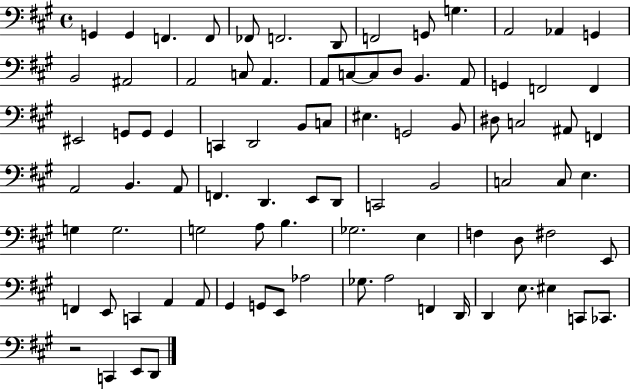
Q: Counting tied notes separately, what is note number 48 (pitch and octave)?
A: E2